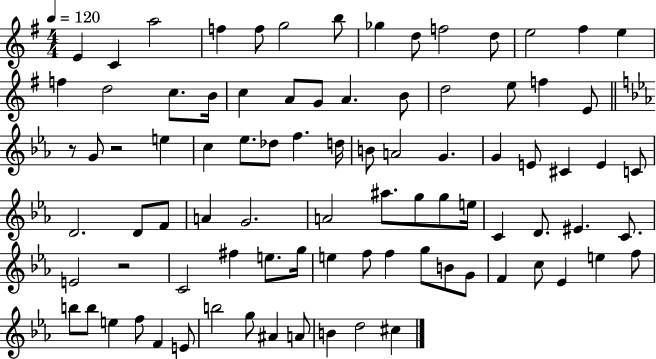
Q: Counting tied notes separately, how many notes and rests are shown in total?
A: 88